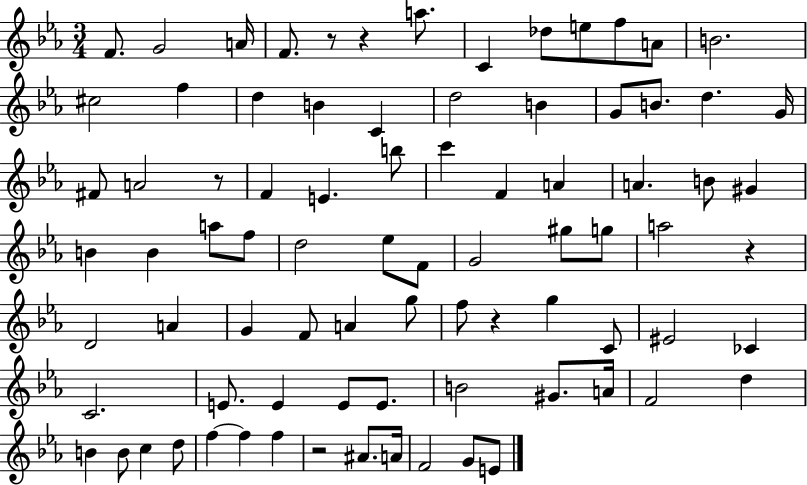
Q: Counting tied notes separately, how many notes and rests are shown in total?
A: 83